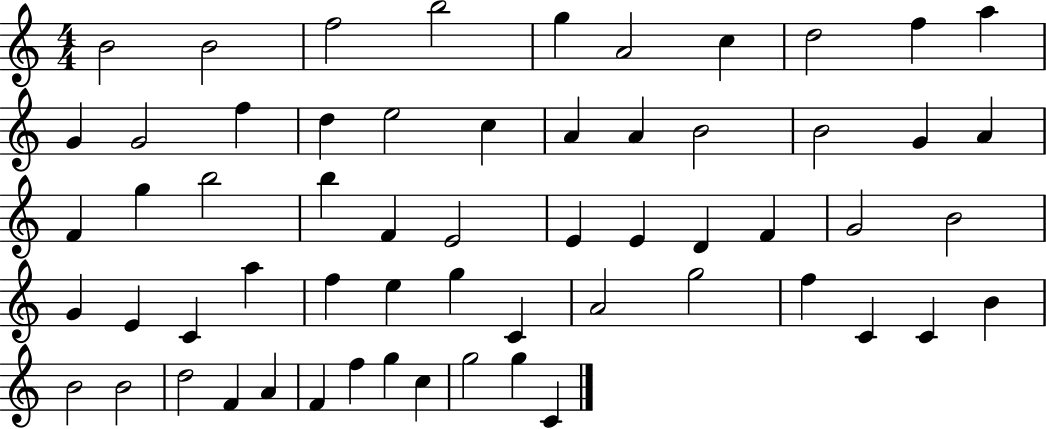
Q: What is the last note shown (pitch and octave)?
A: C4